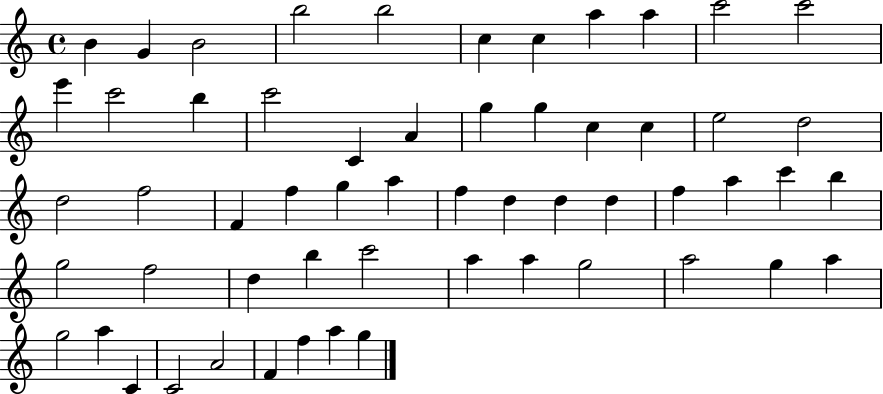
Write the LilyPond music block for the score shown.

{
  \clef treble
  \time 4/4
  \defaultTimeSignature
  \key c \major
  b'4 g'4 b'2 | b''2 b''2 | c''4 c''4 a''4 a''4 | c'''2 c'''2 | \break e'''4 c'''2 b''4 | c'''2 c'4 a'4 | g''4 g''4 c''4 c''4 | e''2 d''2 | \break d''2 f''2 | f'4 f''4 g''4 a''4 | f''4 d''4 d''4 d''4 | f''4 a''4 c'''4 b''4 | \break g''2 f''2 | d''4 b''4 c'''2 | a''4 a''4 g''2 | a''2 g''4 a''4 | \break g''2 a''4 c'4 | c'2 a'2 | f'4 f''4 a''4 g''4 | \bar "|."
}